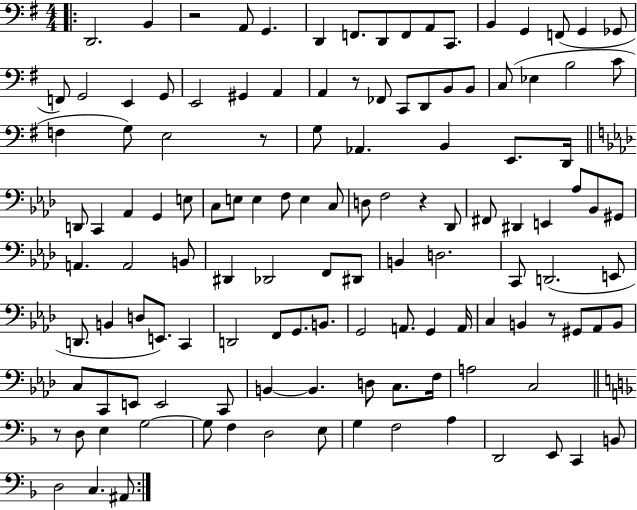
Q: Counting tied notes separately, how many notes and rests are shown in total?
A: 125